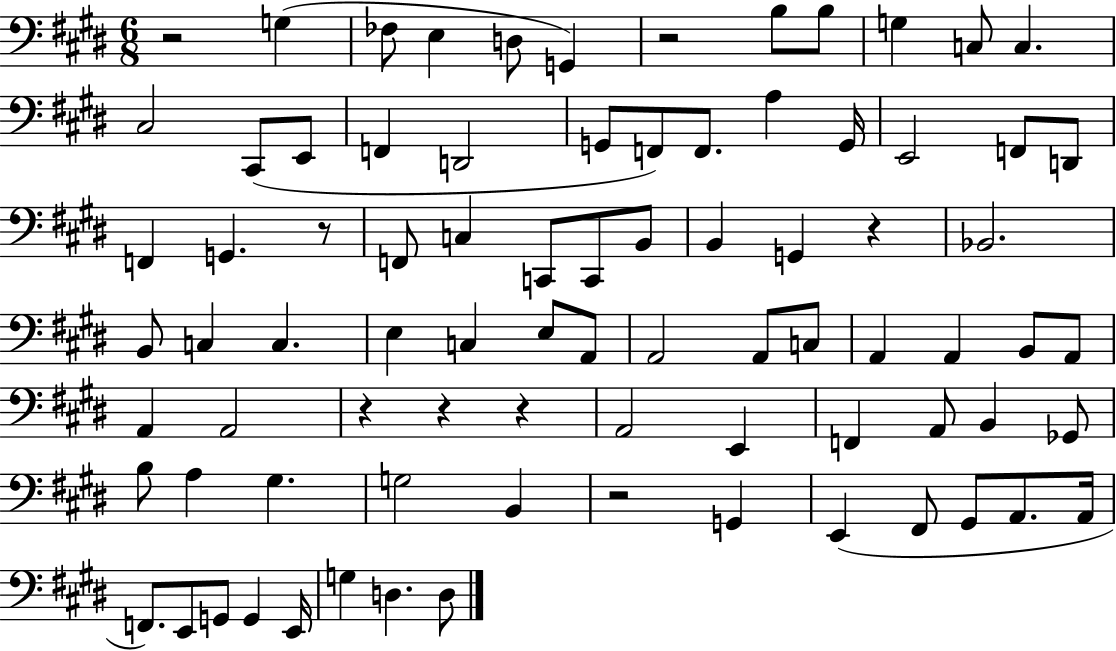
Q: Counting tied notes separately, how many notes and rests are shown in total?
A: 82